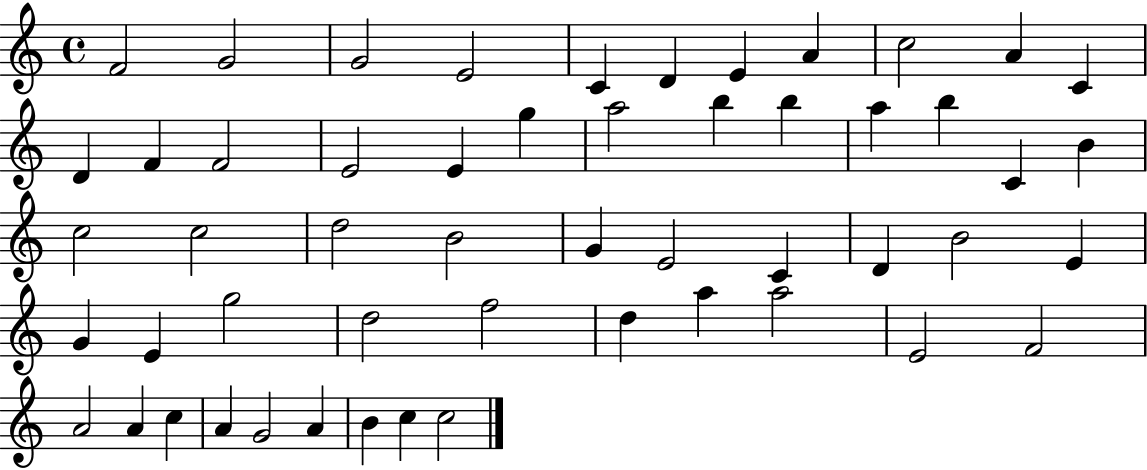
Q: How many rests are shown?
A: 0